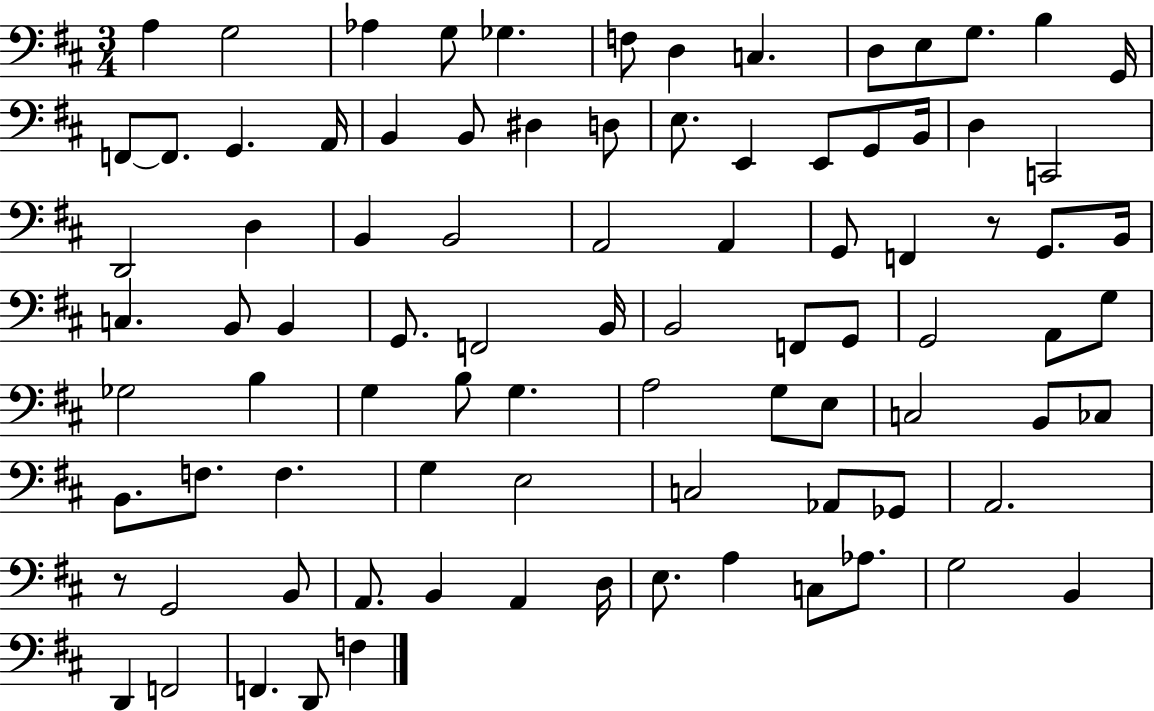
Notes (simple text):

A3/q G3/h Ab3/q G3/e Gb3/q. F3/e D3/q C3/q. D3/e E3/e G3/e. B3/q G2/s F2/e F2/e. G2/q. A2/s B2/q B2/e D#3/q D3/e E3/e. E2/q E2/e G2/e B2/s D3/q C2/h D2/h D3/q B2/q B2/h A2/h A2/q G2/e F2/q R/e G2/e. B2/s C3/q. B2/e B2/q G2/e. F2/h B2/s B2/h F2/e G2/e G2/h A2/e G3/e Gb3/h B3/q G3/q B3/e G3/q. A3/h G3/e E3/e C3/h B2/e Cb3/e B2/e. F3/e. F3/q. G3/q E3/h C3/h Ab2/e Gb2/e A2/h. R/e G2/h B2/e A2/e. B2/q A2/q D3/s E3/e. A3/q C3/e Ab3/e. G3/h B2/q D2/q F2/h F2/q. D2/e F3/q